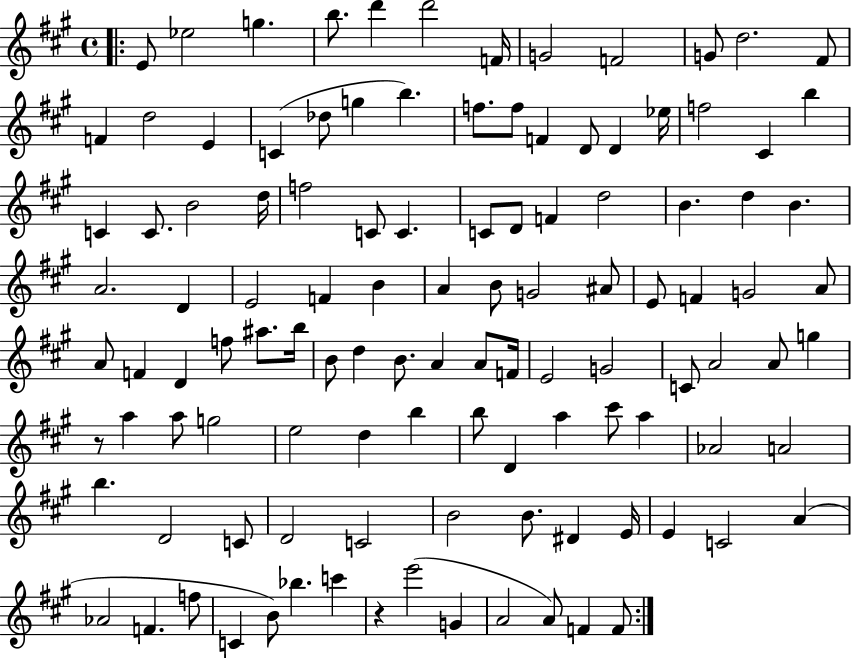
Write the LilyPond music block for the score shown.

{
  \clef treble
  \time 4/4
  \defaultTimeSignature
  \key a \major
  \repeat volta 2 { \bar ".|:" e'8 ees''2 g''4. | b''8. d'''4 d'''2 f'16 | g'2 f'2 | g'8 d''2. fis'8 | \break f'4 d''2 e'4 | c'4( des''8 g''4 b''4.) | f''8. f''8 f'4 d'8 d'4 ees''16 | f''2 cis'4 b''4 | \break c'4 c'8. b'2 d''16 | f''2 c'8 c'4. | c'8 d'8 f'4 d''2 | b'4. d''4 b'4. | \break a'2. d'4 | e'2 f'4 b'4 | a'4 b'8 g'2 ais'8 | e'8 f'4 g'2 a'8 | \break a'8 f'4 d'4 f''8 ais''8. b''16 | b'8 d''4 b'8. a'4 a'8 f'16 | e'2 g'2 | c'8 a'2 a'8 g''4 | \break r8 a''4 a''8 g''2 | e''2 d''4 b''4 | b''8 d'4 a''4 cis'''8 a''4 | aes'2 a'2 | \break b''4. d'2 c'8 | d'2 c'2 | b'2 b'8. dis'4 e'16 | e'4 c'2 a'4( | \break aes'2 f'4. f''8 | c'4 b'8) bes''4. c'''4 | r4 e'''2( g'4 | a'2 a'8) f'4 f'8 | \break }
}